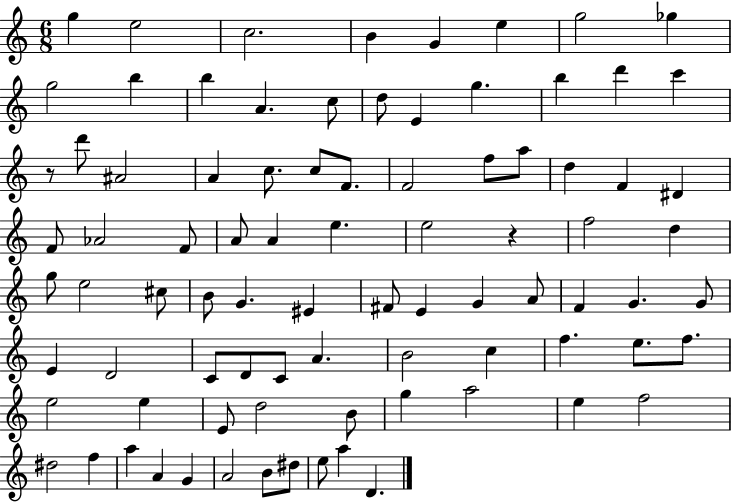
X:1
T:
M:6/8
L:1/8
K:C
g2 e4 | c6 | B2 G2 e2 | g4 _g2 |
g4 b2 | b2 A3 c | d E2 g3 | b2 d'2 c'2 |
z d' ^A4 | A2 c3/2 c F3/2 | F4 f a | d2 F2 ^D2 |
F _A4 F | A A2 e3 | e4 z2 | f4 d2 |
g e4 ^c | B G3 ^E2 | ^F E2 G2 A | F2 G3 G |
E2 D4 | C D C A3 | B4 c2 | f3 e3/2 f3/2 |
e4 e2 | E d4 B | g2 a4 | e2 f4 |
^d4 f2 | a2 A2 G2 | A4 B ^d | e a2 D3 |]